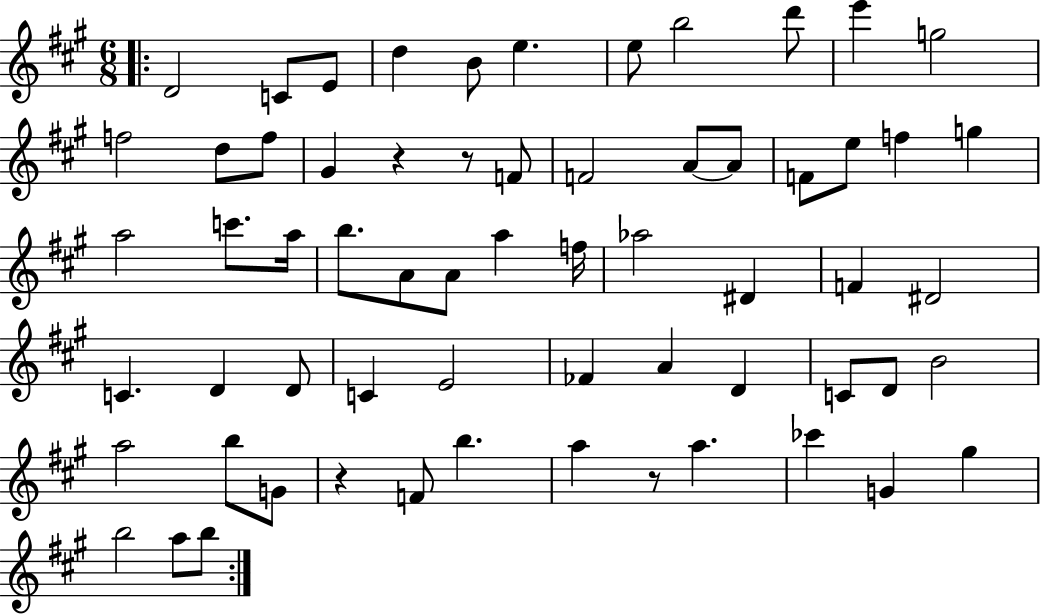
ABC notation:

X:1
T:
M:6/8
L:1/8
K:A
|: D4 =C E | d2 B e3 | e b4 d' | e'2 =g4 |
=f4 d =f | G2 z2 z =F | =F4 A- A | =F e =f2 =g2 |
a4 =c'3/2 a/2 | b3/2 A A a2 =f/2 | _a4 ^D2 | =F2 ^D4 |
=C3 D2 D | =C2 E4 | _F2 A2 D2 | =C D B4 |
a4 b =G | z2 =F b3 | a2 z a3 | _c'2 =G2 ^g2 |
b4 a b :|